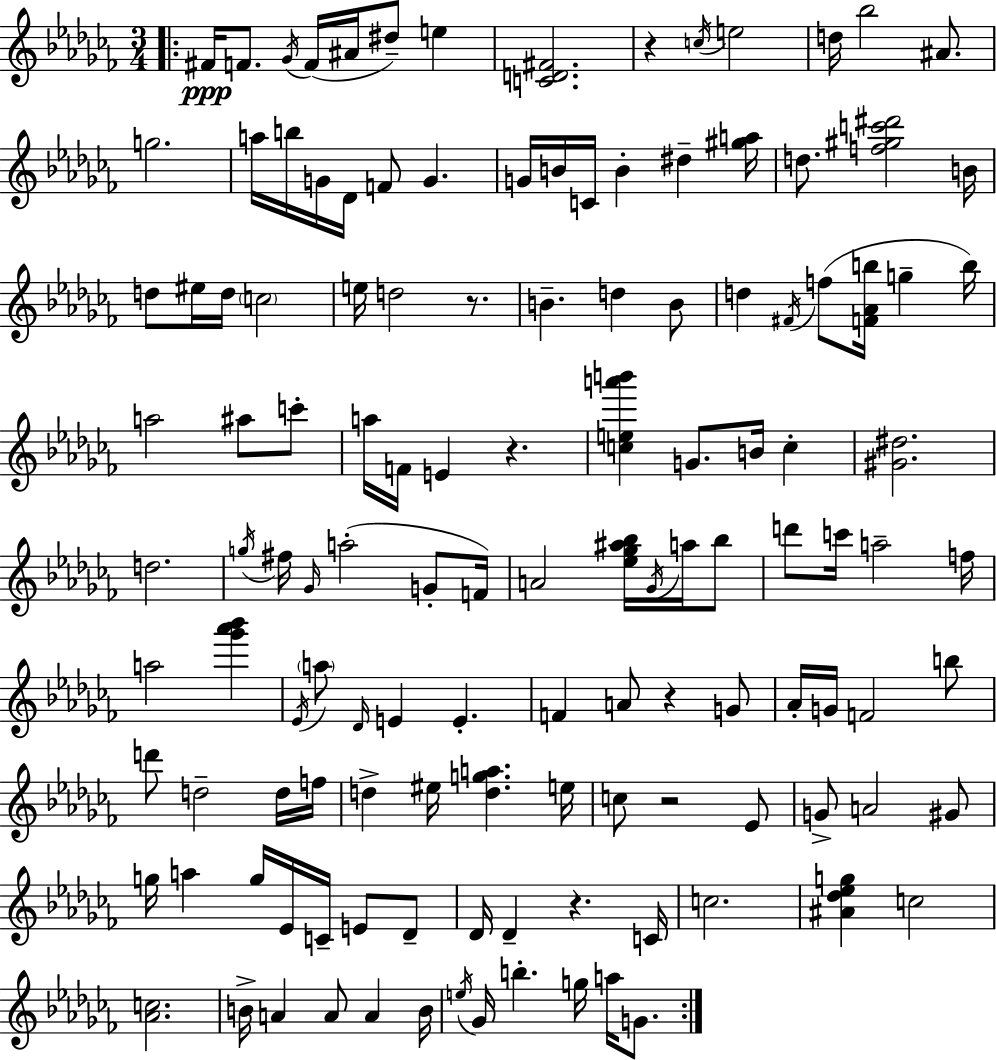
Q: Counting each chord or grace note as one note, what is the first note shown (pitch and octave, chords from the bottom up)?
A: F#4